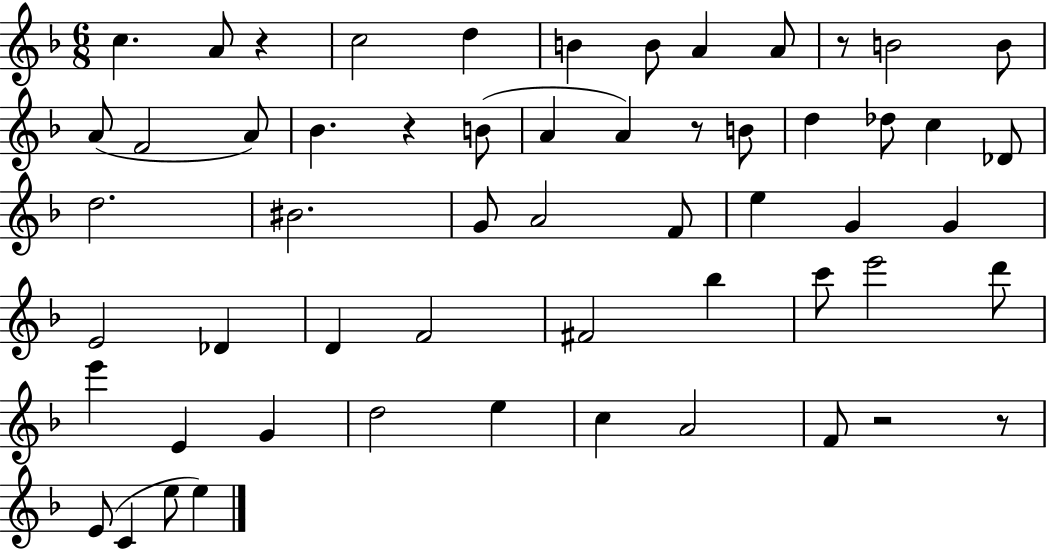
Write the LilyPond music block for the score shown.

{
  \clef treble
  \numericTimeSignature
  \time 6/8
  \key f \major
  c''4. a'8 r4 | c''2 d''4 | b'4 b'8 a'4 a'8 | r8 b'2 b'8 | \break a'8( f'2 a'8) | bes'4. r4 b'8( | a'4 a'4) r8 b'8 | d''4 des''8 c''4 des'8 | \break d''2. | bis'2. | g'8 a'2 f'8 | e''4 g'4 g'4 | \break e'2 des'4 | d'4 f'2 | fis'2 bes''4 | c'''8 e'''2 d'''8 | \break e'''4 e'4 g'4 | d''2 e''4 | c''4 a'2 | f'8 r2 r8 | \break e'8( c'4 e''8 e''4) | \bar "|."
}